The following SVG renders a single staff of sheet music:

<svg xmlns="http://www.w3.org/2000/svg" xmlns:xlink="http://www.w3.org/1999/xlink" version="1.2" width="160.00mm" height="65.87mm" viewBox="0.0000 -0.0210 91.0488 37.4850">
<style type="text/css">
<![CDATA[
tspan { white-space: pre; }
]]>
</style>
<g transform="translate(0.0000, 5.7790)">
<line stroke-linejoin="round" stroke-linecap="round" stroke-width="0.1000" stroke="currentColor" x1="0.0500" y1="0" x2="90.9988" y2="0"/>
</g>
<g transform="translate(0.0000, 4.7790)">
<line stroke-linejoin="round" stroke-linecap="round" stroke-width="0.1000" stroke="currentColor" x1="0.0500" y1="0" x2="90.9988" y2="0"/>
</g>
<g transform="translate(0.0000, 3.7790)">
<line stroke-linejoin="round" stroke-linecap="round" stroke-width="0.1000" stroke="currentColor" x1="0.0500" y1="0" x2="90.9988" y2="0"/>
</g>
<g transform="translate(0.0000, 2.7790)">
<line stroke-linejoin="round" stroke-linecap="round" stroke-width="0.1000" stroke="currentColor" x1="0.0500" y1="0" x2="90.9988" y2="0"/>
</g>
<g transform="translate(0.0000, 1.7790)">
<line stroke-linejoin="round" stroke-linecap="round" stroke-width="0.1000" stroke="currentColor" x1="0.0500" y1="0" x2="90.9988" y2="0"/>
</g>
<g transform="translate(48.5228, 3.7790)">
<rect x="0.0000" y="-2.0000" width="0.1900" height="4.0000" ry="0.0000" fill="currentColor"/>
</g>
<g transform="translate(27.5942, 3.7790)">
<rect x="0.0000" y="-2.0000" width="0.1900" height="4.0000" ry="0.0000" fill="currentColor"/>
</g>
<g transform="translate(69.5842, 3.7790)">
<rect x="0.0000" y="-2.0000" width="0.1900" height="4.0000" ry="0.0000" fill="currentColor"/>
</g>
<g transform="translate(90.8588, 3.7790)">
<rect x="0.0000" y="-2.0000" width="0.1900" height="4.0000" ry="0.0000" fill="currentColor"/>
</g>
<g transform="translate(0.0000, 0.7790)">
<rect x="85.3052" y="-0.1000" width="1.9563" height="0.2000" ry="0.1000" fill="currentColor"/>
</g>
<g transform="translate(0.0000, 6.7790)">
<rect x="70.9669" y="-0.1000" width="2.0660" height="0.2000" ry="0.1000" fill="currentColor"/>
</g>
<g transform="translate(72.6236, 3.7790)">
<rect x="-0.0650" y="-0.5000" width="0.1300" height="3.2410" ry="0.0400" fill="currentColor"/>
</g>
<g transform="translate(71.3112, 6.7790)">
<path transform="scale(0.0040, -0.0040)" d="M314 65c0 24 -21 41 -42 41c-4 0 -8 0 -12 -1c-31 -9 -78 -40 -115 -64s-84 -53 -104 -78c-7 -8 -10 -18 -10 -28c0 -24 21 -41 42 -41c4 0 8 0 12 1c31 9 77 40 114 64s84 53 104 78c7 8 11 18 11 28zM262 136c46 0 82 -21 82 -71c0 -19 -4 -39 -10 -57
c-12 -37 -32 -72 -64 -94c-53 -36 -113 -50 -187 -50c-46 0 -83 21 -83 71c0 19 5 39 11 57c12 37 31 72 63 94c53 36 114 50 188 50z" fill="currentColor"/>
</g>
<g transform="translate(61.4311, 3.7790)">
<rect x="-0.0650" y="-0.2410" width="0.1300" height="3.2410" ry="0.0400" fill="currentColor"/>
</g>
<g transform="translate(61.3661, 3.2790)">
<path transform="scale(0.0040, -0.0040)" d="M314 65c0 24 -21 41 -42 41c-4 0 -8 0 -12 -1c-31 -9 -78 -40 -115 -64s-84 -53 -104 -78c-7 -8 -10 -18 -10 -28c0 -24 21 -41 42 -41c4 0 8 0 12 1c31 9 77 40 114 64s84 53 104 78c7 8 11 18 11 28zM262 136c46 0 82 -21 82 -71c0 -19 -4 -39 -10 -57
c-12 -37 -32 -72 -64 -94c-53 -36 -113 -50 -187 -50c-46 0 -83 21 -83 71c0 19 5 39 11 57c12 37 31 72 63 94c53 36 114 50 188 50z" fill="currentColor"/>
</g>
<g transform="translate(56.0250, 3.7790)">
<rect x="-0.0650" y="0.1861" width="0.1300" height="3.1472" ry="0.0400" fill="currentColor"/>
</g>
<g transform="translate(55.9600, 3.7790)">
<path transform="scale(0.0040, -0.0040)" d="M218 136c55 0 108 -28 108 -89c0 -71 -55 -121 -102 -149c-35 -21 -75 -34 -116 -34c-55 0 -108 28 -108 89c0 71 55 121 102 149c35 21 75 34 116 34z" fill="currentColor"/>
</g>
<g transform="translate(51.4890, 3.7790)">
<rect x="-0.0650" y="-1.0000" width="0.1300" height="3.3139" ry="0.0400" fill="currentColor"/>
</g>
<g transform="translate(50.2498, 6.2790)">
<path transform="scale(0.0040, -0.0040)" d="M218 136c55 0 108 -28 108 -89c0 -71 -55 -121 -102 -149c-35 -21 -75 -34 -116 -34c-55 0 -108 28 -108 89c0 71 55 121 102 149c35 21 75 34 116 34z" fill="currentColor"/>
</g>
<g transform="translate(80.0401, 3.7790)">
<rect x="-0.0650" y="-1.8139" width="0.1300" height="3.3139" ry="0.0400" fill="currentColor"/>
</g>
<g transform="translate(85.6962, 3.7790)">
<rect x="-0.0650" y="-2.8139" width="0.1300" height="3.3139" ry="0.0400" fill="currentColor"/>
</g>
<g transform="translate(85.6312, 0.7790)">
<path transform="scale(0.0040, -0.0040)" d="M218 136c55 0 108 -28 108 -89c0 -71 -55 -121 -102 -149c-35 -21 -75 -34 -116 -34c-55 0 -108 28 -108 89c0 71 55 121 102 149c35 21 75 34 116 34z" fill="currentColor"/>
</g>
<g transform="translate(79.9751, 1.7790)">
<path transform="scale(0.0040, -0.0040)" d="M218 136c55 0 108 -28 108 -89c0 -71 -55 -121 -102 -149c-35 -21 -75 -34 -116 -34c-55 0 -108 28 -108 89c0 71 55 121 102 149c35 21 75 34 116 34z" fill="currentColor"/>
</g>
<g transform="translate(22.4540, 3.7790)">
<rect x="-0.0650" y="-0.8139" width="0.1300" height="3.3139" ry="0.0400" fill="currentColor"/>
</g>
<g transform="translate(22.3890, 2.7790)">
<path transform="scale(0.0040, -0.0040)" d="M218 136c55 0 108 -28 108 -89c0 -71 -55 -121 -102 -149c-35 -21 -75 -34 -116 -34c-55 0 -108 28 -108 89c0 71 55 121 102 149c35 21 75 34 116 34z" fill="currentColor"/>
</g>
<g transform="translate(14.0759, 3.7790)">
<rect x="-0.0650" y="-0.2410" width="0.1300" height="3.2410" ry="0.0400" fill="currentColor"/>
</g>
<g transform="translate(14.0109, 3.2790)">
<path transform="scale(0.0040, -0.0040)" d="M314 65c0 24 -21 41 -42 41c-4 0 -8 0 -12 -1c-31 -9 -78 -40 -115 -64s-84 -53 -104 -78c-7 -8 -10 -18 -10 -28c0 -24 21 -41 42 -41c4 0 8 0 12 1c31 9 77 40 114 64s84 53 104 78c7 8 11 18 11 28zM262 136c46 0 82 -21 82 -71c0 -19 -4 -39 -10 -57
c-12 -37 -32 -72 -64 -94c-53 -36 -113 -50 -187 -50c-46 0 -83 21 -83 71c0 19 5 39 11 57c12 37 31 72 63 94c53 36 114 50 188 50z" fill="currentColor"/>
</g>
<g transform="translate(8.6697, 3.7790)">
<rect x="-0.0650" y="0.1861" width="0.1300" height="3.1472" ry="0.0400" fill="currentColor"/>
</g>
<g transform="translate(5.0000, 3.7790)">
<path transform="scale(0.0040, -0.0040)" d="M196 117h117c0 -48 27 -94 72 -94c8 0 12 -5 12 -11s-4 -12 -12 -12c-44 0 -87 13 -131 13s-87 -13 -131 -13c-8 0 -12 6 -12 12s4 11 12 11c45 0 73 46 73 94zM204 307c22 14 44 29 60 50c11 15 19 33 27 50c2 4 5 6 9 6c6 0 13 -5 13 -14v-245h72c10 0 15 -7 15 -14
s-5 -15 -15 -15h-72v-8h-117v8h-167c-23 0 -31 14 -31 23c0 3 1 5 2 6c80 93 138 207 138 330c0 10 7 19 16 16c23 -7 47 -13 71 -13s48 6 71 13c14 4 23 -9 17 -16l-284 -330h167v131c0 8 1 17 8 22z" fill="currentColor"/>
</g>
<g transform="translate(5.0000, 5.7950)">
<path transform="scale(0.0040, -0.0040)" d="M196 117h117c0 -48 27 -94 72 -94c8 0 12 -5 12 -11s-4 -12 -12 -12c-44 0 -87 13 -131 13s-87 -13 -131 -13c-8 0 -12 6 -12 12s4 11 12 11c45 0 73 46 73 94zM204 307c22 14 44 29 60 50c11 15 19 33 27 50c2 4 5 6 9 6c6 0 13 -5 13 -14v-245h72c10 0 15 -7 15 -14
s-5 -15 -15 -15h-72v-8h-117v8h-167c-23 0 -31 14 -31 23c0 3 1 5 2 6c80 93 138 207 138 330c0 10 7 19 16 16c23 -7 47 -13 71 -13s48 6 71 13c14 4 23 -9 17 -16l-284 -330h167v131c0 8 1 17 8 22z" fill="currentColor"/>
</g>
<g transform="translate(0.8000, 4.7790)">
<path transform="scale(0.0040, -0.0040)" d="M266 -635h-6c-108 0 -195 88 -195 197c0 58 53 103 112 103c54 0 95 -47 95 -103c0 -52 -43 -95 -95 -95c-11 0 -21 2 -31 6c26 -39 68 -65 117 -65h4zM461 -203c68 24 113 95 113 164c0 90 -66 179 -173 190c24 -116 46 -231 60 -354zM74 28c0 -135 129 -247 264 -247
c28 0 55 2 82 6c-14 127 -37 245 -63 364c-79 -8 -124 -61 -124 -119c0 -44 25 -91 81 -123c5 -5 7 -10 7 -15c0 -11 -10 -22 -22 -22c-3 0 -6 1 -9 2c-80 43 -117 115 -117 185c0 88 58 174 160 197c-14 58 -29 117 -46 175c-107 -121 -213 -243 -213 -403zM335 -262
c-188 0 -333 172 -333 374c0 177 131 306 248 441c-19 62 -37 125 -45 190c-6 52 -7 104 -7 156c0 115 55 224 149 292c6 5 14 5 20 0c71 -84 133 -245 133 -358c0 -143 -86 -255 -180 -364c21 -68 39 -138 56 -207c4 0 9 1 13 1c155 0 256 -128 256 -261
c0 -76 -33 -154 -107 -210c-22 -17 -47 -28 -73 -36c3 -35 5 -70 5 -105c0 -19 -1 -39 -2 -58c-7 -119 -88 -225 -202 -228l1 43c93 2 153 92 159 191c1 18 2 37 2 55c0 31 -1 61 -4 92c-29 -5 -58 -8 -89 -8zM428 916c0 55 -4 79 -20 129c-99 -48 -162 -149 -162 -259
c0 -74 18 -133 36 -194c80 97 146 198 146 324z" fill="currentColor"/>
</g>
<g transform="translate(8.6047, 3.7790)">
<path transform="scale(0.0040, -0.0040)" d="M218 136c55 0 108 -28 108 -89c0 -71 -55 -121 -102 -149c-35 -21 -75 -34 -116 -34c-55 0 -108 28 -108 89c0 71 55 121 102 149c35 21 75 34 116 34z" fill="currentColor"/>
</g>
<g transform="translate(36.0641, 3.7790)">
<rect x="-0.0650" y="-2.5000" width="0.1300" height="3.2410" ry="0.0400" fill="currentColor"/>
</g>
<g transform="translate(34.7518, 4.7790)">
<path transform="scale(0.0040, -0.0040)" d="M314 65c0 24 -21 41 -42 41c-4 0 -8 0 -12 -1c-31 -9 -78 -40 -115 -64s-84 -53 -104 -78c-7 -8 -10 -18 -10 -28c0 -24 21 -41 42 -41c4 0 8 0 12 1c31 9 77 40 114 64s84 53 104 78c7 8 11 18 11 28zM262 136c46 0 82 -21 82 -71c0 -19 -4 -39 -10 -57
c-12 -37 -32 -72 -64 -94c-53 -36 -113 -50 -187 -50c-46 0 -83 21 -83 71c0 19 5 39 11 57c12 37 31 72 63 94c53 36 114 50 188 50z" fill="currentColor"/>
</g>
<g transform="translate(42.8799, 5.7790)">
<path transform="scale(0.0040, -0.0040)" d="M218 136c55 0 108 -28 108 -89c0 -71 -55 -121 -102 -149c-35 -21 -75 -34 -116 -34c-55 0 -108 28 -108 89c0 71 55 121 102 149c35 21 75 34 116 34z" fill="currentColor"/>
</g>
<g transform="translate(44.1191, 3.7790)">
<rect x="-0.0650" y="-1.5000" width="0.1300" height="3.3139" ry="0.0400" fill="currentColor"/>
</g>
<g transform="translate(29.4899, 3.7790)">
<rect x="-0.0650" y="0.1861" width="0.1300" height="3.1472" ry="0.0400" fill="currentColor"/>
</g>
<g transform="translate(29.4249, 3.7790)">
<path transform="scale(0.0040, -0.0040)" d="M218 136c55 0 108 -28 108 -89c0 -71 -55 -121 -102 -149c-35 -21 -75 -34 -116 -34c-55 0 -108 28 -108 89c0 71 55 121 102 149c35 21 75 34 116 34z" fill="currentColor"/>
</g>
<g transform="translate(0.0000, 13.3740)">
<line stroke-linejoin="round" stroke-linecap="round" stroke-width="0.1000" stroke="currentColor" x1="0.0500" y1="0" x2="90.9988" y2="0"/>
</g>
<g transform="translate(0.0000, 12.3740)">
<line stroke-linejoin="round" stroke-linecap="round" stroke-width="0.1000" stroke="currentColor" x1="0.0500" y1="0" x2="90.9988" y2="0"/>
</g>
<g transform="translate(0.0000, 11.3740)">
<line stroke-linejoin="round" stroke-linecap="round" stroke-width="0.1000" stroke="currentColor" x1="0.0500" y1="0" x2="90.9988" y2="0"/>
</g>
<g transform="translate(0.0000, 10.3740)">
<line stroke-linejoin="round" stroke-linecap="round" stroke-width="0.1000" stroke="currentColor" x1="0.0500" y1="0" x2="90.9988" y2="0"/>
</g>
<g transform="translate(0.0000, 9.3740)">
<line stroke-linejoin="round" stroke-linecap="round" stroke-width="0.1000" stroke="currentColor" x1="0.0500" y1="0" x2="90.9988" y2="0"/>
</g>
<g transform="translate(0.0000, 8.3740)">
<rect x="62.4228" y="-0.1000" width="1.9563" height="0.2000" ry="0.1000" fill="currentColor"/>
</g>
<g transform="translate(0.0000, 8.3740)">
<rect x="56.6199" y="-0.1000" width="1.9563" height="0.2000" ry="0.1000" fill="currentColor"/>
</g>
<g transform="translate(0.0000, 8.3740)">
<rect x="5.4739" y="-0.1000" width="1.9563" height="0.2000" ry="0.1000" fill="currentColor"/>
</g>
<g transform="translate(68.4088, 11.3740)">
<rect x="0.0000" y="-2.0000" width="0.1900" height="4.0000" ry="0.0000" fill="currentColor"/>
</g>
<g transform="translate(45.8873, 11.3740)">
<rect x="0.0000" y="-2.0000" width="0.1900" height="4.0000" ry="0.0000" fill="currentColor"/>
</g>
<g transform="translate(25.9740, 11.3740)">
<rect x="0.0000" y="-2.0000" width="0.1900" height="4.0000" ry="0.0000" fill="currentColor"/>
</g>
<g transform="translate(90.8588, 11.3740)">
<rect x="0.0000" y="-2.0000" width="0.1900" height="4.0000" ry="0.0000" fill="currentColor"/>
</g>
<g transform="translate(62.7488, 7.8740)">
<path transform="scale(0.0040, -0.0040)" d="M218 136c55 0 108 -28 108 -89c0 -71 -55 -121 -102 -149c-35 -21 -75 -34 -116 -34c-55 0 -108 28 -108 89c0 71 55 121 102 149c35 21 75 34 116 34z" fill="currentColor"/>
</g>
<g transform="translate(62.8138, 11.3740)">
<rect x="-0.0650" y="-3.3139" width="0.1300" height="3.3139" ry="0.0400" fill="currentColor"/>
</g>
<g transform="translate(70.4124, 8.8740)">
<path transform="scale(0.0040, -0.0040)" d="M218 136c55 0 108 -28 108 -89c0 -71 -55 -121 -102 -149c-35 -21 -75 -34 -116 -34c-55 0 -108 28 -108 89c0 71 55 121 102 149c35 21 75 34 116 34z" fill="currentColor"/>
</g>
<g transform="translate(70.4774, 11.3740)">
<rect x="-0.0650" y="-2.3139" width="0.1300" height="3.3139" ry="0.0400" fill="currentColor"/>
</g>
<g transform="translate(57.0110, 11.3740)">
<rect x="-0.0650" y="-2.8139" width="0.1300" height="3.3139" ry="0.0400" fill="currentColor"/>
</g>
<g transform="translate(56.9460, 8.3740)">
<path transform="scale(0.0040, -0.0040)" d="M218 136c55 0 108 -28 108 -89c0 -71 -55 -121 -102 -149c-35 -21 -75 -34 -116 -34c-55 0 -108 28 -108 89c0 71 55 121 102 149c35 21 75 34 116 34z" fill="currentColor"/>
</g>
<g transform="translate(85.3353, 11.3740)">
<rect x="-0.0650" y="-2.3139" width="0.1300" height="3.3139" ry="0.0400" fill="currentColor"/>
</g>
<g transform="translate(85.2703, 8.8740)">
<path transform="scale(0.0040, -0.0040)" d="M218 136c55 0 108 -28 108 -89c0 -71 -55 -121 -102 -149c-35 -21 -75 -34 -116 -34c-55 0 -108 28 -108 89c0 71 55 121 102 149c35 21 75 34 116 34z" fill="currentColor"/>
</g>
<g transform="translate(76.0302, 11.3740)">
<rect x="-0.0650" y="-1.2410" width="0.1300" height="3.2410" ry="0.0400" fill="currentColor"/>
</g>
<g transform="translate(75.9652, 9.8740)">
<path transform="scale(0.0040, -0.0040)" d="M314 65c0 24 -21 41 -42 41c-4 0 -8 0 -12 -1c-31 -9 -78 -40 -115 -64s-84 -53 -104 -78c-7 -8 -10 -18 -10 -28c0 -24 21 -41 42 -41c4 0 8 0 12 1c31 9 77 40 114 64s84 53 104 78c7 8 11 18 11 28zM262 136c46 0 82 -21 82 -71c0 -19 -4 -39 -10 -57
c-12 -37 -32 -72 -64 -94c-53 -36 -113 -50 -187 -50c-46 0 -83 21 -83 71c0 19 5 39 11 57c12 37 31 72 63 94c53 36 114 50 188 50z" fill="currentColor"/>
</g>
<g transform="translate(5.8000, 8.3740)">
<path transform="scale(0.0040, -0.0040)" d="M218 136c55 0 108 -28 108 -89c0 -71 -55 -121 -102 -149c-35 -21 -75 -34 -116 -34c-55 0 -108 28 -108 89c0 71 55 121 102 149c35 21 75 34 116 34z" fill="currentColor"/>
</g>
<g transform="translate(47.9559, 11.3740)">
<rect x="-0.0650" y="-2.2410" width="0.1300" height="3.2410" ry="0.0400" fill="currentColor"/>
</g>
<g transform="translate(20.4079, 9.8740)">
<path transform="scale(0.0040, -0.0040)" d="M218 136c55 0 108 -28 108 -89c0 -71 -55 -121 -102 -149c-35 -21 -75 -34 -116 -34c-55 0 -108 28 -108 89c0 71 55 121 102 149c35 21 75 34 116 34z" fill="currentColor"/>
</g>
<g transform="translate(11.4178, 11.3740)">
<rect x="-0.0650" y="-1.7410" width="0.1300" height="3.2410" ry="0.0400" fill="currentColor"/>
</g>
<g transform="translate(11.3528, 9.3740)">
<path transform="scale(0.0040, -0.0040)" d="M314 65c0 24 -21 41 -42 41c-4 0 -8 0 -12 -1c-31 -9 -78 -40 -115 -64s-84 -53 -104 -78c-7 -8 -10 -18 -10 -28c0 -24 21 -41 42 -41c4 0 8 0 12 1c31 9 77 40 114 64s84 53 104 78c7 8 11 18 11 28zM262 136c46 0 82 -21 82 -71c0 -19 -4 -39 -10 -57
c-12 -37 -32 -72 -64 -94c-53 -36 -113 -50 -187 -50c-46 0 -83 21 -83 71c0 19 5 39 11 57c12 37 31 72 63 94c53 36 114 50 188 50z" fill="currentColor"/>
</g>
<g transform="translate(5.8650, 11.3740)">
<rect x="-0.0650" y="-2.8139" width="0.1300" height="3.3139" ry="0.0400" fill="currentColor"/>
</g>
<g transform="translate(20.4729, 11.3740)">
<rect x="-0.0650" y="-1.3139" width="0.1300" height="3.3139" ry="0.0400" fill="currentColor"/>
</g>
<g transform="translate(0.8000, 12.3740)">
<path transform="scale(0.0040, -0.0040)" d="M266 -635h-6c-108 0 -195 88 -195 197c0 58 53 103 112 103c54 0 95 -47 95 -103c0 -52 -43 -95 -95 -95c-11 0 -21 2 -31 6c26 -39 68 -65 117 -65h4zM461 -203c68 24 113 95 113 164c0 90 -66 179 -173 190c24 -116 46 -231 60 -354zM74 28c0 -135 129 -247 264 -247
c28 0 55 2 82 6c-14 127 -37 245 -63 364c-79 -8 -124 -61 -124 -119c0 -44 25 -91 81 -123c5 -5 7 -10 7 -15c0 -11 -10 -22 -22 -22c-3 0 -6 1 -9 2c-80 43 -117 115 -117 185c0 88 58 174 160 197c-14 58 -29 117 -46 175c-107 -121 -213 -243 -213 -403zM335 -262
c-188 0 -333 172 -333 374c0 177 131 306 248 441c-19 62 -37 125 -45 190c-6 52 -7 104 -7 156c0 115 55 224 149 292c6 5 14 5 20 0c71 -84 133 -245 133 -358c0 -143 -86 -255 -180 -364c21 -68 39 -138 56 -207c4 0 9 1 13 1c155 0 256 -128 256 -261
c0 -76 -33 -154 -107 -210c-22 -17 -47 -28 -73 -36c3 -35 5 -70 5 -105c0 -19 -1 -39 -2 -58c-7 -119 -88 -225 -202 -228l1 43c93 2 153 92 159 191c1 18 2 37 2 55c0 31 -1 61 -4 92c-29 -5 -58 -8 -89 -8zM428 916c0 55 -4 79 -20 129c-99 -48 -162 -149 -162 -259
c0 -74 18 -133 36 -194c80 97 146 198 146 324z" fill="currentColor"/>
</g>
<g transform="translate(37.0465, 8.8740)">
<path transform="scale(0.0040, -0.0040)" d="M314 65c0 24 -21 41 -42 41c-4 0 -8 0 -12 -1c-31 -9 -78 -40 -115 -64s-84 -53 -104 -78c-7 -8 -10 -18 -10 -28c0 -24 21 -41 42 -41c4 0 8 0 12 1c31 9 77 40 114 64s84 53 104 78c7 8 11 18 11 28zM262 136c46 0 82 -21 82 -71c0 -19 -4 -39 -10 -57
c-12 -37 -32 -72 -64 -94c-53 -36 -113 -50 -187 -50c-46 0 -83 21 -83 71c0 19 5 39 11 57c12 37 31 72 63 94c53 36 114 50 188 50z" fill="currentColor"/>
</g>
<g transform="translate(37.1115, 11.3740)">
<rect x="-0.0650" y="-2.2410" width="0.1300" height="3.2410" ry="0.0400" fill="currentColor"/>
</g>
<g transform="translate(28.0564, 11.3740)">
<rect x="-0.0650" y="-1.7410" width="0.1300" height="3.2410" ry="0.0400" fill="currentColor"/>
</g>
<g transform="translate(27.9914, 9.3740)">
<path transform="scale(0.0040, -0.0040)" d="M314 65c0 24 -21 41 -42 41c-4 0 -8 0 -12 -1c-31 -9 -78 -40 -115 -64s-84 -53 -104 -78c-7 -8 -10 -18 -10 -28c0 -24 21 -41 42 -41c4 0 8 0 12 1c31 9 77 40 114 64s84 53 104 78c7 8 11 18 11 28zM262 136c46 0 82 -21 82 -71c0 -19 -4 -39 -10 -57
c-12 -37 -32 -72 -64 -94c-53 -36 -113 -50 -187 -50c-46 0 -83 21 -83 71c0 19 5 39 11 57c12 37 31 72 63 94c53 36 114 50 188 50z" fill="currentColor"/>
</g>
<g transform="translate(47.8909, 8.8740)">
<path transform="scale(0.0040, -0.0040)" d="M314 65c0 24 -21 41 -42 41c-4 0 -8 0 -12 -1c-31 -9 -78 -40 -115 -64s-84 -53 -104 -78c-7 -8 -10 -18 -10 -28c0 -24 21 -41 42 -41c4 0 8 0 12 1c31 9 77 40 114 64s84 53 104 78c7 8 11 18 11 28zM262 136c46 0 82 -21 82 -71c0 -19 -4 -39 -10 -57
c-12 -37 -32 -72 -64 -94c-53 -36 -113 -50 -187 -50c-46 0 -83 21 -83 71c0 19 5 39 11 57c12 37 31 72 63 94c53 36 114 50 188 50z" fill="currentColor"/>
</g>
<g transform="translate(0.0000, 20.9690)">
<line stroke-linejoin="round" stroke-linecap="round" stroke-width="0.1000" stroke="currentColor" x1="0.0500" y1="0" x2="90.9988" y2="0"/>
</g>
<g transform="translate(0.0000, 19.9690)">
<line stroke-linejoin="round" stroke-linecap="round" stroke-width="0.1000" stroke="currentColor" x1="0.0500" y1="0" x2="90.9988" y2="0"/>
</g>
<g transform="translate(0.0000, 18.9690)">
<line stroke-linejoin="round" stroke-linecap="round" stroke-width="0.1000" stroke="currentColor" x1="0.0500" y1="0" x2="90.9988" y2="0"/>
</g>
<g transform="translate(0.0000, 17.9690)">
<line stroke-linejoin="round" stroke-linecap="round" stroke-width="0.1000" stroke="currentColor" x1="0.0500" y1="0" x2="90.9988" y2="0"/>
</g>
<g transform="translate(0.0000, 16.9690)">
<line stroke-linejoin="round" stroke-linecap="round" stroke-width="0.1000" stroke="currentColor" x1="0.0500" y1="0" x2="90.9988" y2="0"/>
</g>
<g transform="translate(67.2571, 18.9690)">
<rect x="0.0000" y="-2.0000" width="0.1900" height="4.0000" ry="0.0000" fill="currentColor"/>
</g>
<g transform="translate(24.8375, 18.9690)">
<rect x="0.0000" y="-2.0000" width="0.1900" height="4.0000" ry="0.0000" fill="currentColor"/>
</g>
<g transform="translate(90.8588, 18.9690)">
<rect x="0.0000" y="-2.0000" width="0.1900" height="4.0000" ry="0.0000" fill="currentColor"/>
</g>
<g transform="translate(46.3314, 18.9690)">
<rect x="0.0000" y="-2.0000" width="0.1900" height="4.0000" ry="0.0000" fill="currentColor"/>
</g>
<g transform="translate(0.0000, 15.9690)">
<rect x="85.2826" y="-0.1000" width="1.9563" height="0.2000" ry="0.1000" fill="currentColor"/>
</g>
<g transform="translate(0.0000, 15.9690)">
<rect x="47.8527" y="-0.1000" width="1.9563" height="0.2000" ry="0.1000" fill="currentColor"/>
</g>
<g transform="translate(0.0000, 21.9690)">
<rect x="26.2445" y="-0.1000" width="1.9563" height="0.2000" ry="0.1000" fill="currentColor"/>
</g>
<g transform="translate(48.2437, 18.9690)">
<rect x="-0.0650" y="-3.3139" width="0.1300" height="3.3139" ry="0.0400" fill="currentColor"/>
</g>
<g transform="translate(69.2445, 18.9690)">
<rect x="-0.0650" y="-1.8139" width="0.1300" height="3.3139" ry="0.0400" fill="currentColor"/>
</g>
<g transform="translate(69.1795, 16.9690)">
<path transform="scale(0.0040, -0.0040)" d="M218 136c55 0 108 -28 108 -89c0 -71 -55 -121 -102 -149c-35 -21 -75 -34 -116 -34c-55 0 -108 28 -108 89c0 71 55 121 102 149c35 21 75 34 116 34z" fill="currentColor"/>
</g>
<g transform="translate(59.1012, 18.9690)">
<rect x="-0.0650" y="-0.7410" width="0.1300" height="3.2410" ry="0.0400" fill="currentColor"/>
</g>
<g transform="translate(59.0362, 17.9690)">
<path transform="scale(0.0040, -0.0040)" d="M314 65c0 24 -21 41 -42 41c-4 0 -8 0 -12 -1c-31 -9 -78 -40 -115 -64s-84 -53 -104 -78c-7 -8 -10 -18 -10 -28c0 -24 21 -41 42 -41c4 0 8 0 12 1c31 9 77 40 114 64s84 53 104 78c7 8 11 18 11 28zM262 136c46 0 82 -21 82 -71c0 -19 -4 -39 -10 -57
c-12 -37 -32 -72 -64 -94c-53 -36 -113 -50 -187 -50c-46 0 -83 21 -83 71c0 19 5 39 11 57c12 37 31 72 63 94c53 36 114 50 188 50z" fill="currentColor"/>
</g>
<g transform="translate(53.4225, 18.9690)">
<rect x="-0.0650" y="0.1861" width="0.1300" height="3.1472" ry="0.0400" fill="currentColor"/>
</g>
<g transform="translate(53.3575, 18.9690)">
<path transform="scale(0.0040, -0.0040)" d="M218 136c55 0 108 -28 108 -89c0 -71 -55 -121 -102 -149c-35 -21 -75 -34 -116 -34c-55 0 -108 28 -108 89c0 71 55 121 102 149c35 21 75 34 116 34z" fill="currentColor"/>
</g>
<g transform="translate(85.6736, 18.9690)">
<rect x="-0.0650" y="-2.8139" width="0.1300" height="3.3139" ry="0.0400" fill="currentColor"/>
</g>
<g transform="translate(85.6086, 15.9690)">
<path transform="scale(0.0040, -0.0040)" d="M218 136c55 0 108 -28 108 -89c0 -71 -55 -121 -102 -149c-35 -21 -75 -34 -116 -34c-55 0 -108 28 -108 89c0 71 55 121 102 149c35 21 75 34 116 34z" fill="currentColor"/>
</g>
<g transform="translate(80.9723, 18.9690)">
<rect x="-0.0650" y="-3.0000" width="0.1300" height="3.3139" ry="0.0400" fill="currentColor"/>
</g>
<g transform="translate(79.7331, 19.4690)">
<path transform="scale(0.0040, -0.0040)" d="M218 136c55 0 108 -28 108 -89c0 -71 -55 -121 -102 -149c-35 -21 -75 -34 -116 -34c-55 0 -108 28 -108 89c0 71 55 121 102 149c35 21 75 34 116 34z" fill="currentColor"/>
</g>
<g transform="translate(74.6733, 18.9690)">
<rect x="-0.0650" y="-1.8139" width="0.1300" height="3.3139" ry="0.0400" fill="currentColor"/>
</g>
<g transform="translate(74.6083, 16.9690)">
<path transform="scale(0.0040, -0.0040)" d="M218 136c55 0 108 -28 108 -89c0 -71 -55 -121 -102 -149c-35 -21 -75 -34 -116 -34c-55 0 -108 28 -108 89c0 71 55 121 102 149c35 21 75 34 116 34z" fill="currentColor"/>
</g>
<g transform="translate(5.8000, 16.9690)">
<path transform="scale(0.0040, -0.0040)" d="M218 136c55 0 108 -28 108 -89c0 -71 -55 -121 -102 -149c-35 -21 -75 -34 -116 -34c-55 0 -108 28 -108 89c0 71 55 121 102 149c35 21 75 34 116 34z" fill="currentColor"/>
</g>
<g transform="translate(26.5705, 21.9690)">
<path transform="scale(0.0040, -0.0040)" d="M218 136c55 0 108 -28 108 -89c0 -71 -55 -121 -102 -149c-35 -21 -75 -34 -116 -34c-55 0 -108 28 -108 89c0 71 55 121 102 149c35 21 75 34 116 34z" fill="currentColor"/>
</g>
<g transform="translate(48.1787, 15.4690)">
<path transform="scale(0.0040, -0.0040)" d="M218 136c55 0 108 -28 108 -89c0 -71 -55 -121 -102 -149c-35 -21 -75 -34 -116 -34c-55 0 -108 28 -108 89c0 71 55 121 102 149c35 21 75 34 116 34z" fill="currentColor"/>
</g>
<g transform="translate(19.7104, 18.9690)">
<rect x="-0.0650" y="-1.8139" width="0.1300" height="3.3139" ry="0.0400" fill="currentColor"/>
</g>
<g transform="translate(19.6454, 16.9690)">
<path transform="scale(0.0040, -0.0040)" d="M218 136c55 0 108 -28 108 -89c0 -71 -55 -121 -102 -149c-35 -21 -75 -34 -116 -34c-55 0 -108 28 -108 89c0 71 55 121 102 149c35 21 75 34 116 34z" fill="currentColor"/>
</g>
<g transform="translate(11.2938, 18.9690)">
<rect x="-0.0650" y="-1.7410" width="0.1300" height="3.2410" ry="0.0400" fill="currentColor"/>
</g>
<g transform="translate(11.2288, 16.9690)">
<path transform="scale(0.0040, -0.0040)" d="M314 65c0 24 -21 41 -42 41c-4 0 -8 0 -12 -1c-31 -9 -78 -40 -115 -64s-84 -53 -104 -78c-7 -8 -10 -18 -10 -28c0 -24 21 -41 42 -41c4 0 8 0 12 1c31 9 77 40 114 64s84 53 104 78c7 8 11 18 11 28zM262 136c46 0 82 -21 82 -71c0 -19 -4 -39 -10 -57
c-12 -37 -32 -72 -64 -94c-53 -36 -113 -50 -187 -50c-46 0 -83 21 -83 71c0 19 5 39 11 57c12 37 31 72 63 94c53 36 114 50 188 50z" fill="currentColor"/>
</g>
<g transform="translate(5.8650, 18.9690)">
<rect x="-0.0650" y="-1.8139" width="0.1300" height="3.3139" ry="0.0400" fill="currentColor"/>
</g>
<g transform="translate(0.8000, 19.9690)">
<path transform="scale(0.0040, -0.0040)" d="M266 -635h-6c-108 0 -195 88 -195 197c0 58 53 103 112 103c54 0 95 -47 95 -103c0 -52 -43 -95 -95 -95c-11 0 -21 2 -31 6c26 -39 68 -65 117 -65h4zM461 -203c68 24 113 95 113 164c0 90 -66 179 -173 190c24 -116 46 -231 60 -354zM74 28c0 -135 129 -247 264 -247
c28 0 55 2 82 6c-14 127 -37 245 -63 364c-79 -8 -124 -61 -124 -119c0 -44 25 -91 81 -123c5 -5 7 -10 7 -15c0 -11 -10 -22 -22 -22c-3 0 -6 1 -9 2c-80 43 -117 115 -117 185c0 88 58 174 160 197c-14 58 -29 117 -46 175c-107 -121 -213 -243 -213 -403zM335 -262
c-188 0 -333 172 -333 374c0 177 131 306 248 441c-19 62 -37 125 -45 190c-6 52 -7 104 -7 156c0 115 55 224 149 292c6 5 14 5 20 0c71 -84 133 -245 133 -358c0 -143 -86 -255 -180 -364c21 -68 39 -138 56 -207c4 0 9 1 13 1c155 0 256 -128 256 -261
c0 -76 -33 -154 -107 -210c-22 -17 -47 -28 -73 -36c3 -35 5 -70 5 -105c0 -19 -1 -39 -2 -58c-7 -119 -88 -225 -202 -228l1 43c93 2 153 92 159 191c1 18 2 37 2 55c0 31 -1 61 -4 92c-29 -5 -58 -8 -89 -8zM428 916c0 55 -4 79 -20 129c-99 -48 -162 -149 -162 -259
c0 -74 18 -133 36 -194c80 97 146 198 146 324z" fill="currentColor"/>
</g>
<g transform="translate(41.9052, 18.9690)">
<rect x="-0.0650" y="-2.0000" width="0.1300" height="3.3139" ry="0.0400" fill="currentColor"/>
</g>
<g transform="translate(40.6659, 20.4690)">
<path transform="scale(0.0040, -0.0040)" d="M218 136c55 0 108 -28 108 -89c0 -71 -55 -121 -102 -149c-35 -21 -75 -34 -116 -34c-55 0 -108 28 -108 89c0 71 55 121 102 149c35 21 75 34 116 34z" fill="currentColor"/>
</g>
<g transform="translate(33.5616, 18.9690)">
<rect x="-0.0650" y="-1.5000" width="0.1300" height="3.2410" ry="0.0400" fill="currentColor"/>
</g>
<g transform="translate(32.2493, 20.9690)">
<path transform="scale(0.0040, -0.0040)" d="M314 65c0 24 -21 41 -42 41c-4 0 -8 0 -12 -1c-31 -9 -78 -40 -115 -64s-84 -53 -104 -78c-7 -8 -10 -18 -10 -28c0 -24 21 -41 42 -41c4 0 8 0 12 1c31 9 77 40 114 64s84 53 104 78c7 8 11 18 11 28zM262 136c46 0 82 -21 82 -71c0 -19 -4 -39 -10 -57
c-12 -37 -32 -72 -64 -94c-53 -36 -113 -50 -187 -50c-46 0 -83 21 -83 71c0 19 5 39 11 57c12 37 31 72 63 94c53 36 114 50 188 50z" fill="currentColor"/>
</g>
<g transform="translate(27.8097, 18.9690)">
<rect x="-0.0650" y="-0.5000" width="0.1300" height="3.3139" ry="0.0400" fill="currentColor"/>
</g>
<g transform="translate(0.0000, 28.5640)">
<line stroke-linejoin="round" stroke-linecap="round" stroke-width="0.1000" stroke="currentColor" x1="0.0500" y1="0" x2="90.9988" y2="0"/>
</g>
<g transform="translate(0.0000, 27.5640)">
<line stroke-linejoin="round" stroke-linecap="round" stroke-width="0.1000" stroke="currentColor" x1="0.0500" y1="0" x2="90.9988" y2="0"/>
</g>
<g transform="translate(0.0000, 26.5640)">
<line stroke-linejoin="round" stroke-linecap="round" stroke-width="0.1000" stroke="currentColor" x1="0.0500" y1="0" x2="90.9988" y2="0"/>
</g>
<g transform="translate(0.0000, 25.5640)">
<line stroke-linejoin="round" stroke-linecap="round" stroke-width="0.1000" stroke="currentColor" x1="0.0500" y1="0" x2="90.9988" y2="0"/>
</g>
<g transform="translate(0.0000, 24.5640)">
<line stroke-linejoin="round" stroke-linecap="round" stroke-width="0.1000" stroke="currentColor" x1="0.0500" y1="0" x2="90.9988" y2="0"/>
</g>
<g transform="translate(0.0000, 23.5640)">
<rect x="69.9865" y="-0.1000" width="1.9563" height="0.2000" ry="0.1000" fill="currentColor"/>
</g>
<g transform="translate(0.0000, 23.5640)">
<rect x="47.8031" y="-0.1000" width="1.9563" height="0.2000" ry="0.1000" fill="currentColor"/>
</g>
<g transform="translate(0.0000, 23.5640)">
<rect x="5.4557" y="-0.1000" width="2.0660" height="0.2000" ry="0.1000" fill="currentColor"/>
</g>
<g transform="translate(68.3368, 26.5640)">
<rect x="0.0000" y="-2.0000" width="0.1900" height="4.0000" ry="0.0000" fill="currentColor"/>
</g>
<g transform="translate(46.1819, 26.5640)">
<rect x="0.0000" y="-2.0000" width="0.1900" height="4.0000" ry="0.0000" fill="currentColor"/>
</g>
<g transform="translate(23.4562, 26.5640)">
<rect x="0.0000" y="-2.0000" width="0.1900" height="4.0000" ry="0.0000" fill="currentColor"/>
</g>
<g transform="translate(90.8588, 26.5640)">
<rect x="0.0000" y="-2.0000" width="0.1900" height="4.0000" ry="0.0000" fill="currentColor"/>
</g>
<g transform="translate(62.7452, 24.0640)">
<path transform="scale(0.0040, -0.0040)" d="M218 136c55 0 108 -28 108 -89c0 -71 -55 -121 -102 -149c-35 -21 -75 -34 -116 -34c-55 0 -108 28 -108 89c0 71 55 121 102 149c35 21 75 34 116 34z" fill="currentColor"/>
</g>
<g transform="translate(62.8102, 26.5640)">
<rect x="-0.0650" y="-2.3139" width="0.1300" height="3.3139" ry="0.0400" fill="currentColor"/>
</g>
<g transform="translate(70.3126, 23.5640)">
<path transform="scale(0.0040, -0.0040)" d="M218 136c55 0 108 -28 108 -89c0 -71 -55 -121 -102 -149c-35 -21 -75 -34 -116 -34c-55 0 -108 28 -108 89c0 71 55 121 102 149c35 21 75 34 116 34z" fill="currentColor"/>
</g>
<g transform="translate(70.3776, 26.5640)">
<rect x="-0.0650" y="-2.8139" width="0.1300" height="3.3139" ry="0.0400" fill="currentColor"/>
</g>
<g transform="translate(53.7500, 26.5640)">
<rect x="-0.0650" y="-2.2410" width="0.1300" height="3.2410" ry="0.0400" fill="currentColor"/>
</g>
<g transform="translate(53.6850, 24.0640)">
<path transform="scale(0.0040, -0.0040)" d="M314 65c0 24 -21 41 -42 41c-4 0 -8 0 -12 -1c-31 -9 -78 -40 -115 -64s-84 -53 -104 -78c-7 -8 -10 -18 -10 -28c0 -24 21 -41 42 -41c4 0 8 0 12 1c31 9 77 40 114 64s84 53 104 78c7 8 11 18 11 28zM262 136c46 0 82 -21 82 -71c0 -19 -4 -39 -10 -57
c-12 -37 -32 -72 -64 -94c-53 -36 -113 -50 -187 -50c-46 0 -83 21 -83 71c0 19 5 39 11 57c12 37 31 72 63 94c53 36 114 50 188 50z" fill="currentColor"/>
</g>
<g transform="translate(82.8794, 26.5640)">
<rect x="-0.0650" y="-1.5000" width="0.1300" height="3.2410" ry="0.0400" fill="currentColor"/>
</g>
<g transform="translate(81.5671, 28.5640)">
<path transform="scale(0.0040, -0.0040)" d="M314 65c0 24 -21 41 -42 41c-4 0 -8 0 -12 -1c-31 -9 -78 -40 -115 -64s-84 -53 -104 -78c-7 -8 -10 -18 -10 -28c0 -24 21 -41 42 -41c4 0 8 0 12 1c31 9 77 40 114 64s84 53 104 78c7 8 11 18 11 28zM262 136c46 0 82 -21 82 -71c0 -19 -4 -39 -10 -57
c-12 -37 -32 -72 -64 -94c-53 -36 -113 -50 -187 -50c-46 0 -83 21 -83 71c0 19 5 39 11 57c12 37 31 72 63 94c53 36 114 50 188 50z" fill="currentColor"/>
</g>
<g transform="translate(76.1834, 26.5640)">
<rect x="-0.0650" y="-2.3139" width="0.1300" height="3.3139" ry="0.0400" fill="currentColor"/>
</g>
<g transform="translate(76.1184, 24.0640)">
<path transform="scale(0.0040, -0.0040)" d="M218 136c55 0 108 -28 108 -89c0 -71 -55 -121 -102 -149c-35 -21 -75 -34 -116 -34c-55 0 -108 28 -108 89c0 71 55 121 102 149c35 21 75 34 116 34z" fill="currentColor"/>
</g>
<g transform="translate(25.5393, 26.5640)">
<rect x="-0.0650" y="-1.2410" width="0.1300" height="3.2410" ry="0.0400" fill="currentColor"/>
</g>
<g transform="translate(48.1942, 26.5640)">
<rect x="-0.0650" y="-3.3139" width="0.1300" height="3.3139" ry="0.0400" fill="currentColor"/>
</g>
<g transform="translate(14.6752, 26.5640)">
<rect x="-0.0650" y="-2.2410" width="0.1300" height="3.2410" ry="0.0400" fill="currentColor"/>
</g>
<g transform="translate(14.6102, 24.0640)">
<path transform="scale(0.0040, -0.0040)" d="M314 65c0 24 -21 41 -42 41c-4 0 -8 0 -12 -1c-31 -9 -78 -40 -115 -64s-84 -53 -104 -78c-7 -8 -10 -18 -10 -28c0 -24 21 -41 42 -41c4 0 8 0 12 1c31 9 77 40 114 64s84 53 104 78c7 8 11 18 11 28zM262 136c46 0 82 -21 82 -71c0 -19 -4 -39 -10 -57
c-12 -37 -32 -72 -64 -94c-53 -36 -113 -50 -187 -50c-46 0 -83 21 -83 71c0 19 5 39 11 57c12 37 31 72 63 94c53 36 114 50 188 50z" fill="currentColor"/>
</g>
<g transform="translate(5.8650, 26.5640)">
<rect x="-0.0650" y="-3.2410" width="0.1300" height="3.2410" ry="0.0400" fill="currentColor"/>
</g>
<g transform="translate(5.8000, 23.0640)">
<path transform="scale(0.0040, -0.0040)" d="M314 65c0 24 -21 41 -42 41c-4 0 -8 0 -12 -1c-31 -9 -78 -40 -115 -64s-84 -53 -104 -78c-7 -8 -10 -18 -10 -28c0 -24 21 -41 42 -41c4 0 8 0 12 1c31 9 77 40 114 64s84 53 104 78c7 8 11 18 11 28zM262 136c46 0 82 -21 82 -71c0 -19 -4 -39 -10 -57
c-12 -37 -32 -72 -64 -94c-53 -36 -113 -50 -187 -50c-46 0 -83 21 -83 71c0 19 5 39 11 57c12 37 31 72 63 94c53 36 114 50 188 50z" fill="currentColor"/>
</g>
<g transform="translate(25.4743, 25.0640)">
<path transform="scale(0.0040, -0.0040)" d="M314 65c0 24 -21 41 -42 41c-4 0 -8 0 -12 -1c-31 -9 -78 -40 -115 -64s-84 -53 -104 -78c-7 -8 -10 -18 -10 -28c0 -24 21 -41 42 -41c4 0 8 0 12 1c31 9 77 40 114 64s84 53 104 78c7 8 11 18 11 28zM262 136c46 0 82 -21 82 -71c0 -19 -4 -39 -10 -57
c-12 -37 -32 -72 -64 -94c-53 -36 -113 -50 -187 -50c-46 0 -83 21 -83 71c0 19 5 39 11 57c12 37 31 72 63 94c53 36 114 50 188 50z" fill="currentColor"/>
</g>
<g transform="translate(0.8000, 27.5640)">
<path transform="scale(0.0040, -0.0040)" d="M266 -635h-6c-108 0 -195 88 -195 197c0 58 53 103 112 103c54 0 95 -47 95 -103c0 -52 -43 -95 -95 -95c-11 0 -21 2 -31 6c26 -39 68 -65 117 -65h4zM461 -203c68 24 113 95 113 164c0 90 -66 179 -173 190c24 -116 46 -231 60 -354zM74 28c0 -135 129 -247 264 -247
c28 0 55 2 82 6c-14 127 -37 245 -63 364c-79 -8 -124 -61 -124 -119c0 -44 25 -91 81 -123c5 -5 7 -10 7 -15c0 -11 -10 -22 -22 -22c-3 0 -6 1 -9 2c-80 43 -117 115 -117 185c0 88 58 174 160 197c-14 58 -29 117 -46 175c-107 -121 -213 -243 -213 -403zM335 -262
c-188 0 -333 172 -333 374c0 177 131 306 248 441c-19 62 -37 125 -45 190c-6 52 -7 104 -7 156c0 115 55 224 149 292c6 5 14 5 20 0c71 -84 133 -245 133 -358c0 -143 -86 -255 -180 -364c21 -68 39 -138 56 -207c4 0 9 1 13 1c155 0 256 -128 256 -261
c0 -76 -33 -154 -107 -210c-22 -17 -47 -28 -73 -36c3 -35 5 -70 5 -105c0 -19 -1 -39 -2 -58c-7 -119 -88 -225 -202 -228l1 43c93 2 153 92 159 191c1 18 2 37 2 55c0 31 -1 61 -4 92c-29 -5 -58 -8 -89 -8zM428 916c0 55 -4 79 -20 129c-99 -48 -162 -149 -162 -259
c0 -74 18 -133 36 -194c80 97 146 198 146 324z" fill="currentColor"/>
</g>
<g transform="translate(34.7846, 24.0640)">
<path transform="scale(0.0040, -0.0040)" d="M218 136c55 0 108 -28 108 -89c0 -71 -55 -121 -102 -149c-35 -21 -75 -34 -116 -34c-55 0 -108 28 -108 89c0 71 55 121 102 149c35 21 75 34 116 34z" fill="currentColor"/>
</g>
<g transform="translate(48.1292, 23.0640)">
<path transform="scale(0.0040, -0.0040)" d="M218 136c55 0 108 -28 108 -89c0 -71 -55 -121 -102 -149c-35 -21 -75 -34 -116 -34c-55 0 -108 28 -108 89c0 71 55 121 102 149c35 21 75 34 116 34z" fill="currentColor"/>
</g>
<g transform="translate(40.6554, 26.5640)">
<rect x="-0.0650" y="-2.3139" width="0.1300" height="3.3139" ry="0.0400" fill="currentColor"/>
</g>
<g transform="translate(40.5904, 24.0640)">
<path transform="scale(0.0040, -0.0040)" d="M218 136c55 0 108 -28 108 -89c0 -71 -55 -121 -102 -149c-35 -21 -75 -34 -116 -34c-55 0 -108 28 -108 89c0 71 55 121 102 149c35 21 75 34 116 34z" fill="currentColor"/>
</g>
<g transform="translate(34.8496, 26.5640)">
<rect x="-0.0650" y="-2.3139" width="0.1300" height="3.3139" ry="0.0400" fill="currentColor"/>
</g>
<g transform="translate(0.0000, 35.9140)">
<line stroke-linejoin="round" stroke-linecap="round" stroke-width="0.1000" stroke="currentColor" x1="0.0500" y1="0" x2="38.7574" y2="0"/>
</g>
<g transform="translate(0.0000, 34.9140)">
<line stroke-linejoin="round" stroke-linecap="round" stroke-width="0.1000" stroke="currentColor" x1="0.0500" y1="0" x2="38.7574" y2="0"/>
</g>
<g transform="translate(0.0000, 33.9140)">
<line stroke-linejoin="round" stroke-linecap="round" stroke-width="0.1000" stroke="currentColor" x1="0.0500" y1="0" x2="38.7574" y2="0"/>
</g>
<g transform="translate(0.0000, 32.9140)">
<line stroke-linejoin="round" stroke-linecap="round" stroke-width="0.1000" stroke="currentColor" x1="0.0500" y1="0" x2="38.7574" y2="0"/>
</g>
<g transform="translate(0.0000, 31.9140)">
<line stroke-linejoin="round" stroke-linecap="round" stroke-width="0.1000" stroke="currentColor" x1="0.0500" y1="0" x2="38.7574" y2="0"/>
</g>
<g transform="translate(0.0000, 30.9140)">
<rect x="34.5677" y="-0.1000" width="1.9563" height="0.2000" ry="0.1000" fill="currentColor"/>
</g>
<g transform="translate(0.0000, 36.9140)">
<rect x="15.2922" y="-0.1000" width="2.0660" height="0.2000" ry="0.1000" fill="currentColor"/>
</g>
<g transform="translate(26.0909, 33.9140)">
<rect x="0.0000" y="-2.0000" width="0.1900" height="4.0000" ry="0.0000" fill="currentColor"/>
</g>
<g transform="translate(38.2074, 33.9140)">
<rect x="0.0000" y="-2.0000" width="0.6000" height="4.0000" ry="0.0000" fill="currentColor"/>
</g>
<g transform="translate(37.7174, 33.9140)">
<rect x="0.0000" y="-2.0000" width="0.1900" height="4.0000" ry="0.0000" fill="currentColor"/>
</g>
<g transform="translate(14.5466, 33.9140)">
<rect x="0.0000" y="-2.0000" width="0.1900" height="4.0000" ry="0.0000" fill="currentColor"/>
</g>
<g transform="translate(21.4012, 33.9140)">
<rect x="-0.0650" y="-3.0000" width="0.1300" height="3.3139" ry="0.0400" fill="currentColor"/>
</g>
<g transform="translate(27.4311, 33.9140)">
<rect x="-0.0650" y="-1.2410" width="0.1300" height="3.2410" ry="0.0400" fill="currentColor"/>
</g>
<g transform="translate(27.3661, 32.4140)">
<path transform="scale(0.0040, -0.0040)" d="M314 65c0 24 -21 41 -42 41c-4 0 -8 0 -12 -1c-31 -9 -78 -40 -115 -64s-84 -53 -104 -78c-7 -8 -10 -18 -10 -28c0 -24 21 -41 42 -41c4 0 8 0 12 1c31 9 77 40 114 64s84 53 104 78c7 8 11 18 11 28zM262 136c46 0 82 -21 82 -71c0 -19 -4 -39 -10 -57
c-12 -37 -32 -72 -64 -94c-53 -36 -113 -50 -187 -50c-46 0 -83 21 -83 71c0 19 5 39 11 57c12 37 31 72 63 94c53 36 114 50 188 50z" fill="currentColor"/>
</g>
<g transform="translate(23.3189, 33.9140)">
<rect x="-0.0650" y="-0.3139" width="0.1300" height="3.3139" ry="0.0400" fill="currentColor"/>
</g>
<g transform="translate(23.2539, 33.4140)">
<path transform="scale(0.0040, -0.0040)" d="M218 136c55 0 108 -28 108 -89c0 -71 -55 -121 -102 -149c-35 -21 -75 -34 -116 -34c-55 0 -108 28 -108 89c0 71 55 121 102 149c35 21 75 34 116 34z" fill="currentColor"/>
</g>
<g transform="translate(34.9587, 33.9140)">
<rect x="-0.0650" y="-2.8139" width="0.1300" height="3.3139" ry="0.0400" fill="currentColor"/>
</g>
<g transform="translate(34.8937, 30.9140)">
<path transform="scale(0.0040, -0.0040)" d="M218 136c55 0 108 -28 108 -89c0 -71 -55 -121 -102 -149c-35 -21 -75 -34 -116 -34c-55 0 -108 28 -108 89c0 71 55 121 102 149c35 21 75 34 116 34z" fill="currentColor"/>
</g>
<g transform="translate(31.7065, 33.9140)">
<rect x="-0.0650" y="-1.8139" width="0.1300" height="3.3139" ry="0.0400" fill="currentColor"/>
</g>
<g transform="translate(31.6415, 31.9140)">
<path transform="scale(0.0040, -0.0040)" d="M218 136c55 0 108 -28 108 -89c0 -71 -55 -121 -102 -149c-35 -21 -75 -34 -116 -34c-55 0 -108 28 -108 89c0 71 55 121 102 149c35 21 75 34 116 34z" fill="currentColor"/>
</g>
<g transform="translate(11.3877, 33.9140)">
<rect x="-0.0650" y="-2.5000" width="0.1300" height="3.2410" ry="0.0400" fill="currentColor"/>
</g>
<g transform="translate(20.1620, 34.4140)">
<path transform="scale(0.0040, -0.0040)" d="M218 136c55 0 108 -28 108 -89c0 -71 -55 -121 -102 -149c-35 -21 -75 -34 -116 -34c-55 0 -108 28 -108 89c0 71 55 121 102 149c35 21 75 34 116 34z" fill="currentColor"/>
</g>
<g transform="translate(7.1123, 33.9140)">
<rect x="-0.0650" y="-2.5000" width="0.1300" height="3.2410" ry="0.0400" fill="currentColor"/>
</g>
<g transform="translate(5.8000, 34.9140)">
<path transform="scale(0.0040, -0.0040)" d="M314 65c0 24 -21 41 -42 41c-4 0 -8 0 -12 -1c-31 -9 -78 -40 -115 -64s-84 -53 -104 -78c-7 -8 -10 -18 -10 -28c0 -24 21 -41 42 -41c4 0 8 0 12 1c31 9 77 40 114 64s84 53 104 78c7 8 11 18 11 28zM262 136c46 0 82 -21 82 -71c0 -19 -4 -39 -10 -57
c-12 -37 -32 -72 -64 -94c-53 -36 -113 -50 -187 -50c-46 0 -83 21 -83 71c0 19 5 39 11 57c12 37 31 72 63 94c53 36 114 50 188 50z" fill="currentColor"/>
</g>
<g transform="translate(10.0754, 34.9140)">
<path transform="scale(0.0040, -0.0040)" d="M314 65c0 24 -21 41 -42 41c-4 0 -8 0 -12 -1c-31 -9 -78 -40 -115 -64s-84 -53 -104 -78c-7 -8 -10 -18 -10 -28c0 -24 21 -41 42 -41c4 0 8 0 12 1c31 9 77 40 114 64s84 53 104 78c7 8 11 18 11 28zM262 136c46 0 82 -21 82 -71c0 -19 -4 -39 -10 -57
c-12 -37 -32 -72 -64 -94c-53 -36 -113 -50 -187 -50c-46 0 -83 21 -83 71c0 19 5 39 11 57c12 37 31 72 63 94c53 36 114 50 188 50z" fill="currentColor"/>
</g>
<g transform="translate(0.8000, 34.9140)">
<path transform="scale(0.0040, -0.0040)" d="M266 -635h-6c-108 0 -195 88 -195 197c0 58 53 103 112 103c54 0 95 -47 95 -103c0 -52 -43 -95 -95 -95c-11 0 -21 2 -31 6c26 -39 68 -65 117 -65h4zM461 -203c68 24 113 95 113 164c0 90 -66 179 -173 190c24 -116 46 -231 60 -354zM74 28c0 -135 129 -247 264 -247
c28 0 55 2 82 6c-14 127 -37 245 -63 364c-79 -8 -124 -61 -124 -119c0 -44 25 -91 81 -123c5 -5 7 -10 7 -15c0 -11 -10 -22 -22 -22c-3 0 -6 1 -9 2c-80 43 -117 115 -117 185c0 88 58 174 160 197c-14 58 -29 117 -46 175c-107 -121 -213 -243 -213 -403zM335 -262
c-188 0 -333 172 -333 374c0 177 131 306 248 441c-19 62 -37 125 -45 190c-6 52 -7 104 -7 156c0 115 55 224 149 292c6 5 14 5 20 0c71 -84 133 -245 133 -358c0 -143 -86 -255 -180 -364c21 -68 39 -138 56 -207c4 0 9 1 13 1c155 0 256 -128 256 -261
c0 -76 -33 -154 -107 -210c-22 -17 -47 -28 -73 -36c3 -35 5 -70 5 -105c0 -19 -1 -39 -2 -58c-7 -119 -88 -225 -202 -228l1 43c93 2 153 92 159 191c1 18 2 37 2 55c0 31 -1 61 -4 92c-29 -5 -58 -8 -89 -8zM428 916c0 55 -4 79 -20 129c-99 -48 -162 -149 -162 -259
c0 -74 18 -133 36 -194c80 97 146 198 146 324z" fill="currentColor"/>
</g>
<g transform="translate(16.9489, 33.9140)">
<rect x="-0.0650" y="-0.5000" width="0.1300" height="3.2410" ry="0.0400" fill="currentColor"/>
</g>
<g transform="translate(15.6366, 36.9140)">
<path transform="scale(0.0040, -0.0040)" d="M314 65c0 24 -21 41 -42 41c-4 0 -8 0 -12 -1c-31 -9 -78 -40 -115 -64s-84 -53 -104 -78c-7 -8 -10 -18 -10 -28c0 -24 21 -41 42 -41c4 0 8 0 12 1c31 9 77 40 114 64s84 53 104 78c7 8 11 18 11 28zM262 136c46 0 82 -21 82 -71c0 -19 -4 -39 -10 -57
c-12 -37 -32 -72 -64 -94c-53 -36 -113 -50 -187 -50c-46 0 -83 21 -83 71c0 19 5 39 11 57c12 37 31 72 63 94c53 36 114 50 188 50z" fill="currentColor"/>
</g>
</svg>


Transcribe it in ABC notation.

X:1
T:
M:4/4
L:1/8
K:C
B2 c4 d2 | B2 G4 E2 | D2 B2 c4 | C4 f2 a2 |
a2 f4 e2 | f4 g4 | g4 a2 b2 | g2 e4 g2 |
f2 f4 f2 | C2 E4 F2 | b2 B2 d4 | f2 f2 A2 a2 |
b4 g4 | e4 g2 g2 | b2 g4 g2 | a2 g2 E4 |
G4 G4 | C4 A2 c2 | e4 f2 a2 |]